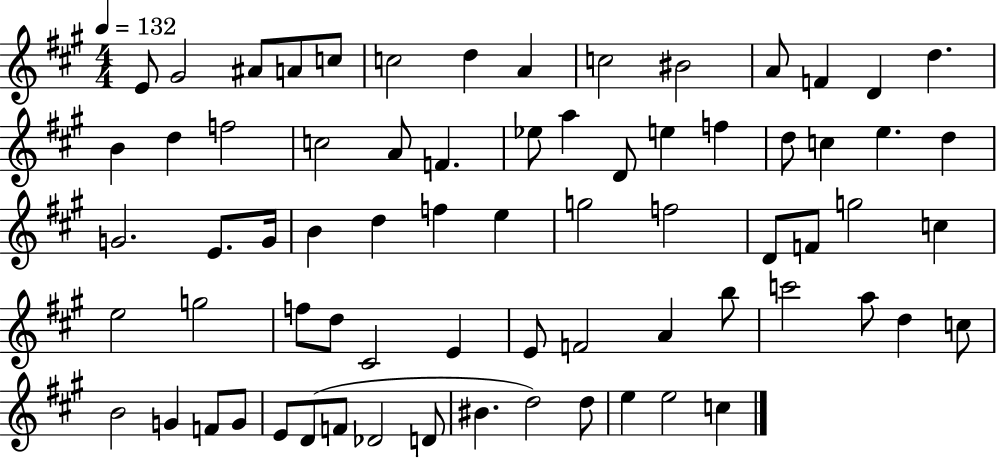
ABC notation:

X:1
T:
M:4/4
L:1/8
Q:1/4=132
K:A
E G4 ^A =A =c | =c4 d2 A2 | =c4 ^B4 | A =F2 D2 d3 |
B2 d2 =f4 | =c4 A =F3 | _e a2 D =e2 =f2 | d =c2 e3 d2 |
=G6 E3/2 =G/2 | B2 d2 =f2 e2 | =g4 =f4 | D =F =g4 =c2 |
e4 =g4 | =f d C4 E2 | E =F4 A2 b | =c'4 a d2 =c |
B4 =G2 =F =G | E (D =F _D4 =D | ^B3 d4) d | e2 e4 =c2 |]